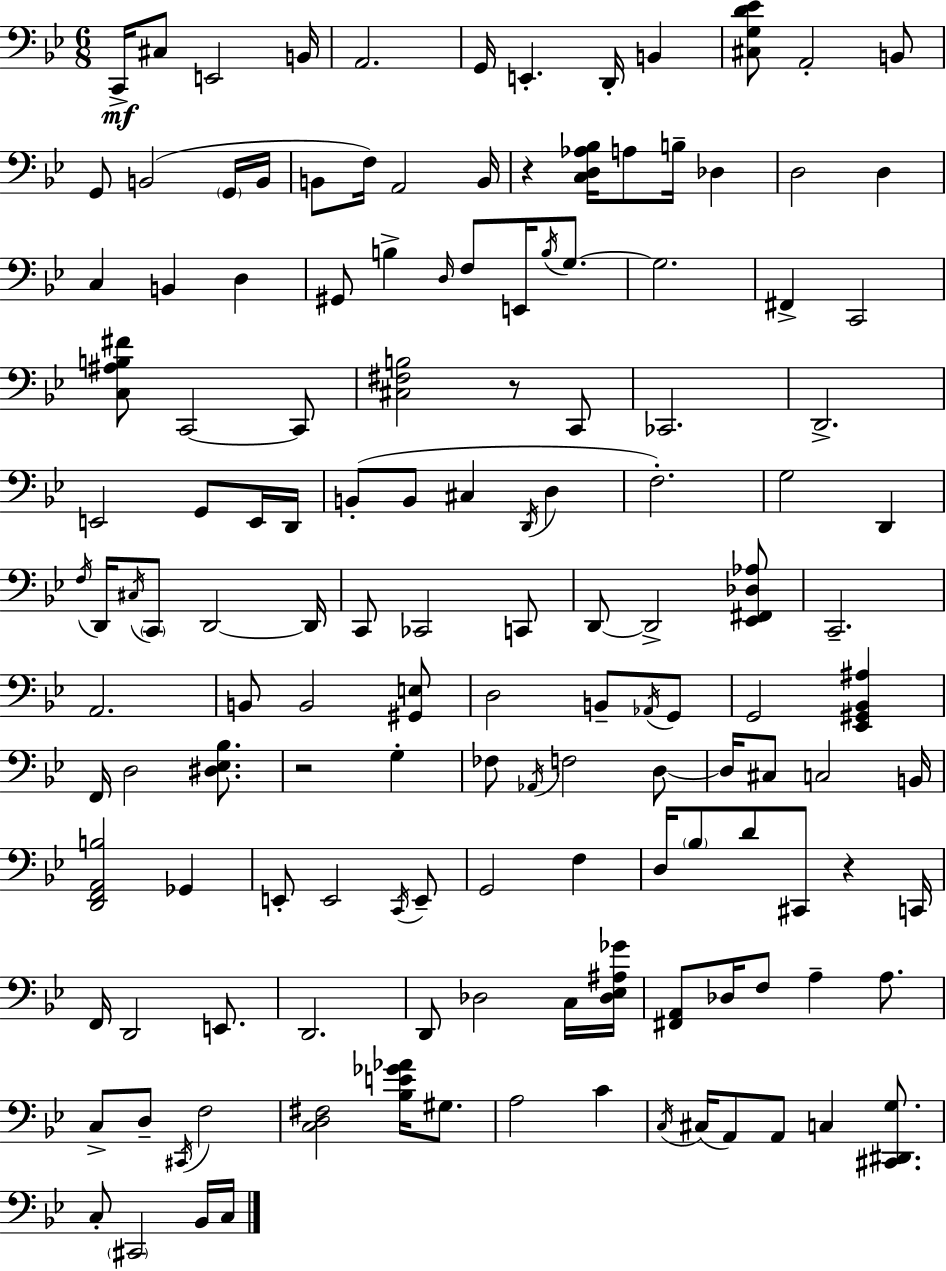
C2/s C#3/e E2/h B2/s A2/h. G2/s E2/q. D2/s B2/q [C#3,G3,D4,Eb4]/e A2/h B2/e G2/e B2/h G2/s B2/s B2/e F3/s A2/h B2/s R/q [C3,D3,Ab3,Bb3]/s A3/e B3/s Db3/q D3/h D3/q C3/q B2/q D3/q G#2/e B3/q {D3/s} F3/e E2/s {B3/s} G3/e. G3/h. F#2/q C2/h [C3,A#3,B3,F#4]/e C2/h C2/e [C#3,F#3,B3]/h R/e C2/e Cb2/h. D2/h. E2/h G2/e E2/s D2/s B2/e B2/e C#3/q {D2/s} D3/q F3/h. G3/h D2/q {F3/s} D2/s {C#3/s} C2/e D2/h D2/s C2/e Cb2/h C2/e D2/e D2/h [Eb2,F#2,Db3,Ab3]/e C2/h. A2/h. B2/e B2/h [G#2,E3]/e D3/h B2/e {Ab2/s} G2/e G2/h [Eb2,G#2,Bb2,A#3]/q F2/s D3/h [D#3,Eb3,Bb3]/e. R/h G3/q Fb3/e {Ab2/s} F3/h D3/e D3/s C#3/e C3/h B2/s [D2,F2,A2,B3]/h Gb2/q E2/e E2/h {C2/s} E2/e G2/h F3/q D3/s Bb3/e D4/e C#2/e R/q C2/s F2/s D2/h E2/e. D2/h. D2/e Db3/h C3/s [Db3,Eb3,A#3,Gb4]/s [F#2,A2]/e Db3/s F3/e A3/q A3/e. C3/e D3/e {C#2/s} F3/h [C3,D3,F#3]/h [Bb3,E4,Gb4,Ab4]/s G#3/e. A3/h C4/q {C3/s} C#3/s A2/e A2/e C3/q [C#2,D#2,G3]/e. C3/e C#2/h Bb2/s C3/s